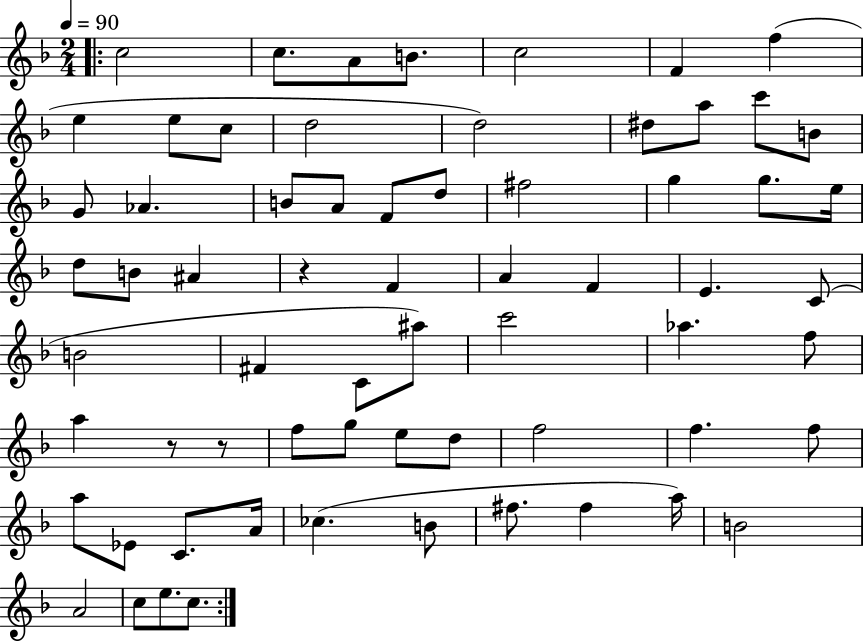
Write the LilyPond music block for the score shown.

{
  \clef treble
  \numericTimeSignature
  \time 2/4
  \key f \major
  \tempo 4 = 90
  \repeat volta 2 { \bar ".|:" c''2 | c''8. a'8 b'8. | c''2 | f'4 f''4( | \break e''4 e''8 c''8 | d''2 | d''2) | dis''8 a''8 c'''8 b'8 | \break g'8 aes'4. | b'8 a'8 f'8 d''8 | fis''2 | g''4 g''8. e''16 | \break d''8 b'8 ais'4 | r4 f'4 | a'4 f'4 | e'4. c'8( | \break b'2 | fis'4 c'8 ais''8) | c'''2 | aes''4. f''8 | \break a''4 r8 r8 | f''8 g''8 e''8 d''8 | f''2 | f''4. f''8 | \break a''8 ees'8 c'8. a'16 | ces''4.( b'8 | fis''8. fis''4 a''16) | b'2 | \break a'2 | c''8 e''8. c''8. | }
}